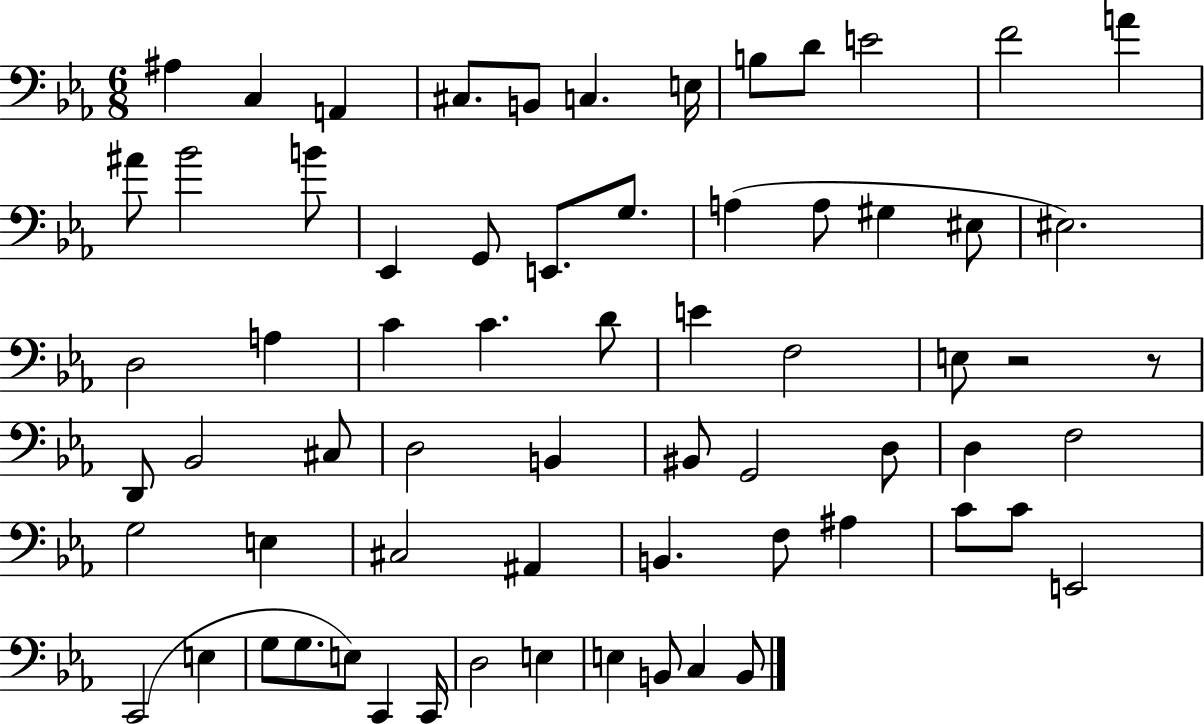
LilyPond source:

{
  \clef bass
  \numericTimeSignature
  \time 6/8
  \key ees \major
  ais4 c4 a,4 | cis8. b,8 c4. e16 | b8 d'8 e'2 | f'2 a'4 | \break ais'8 bes'2 b'8 | ees,4 g,8 e,8. g8. | a4( a8 gis4 eis8 | eis2.) | \break d2 a4 | c'4 c'4. d'8 | e'4 f2 | e8 r2 r8 | \break d,8 bes,2 cis8 | d2 b,4 | bis,8 g,2 d8 | d4 f2 | \break g2 e4 | cis2 ais,4 | b,4. f8 ais4 | c'8 c'8 e,2 | \break c,2( e4 | g8 g8. e8) c,4 c,16 | d2 e4 | e4 b,8 c4 b,8 | \break \bar "|."
}